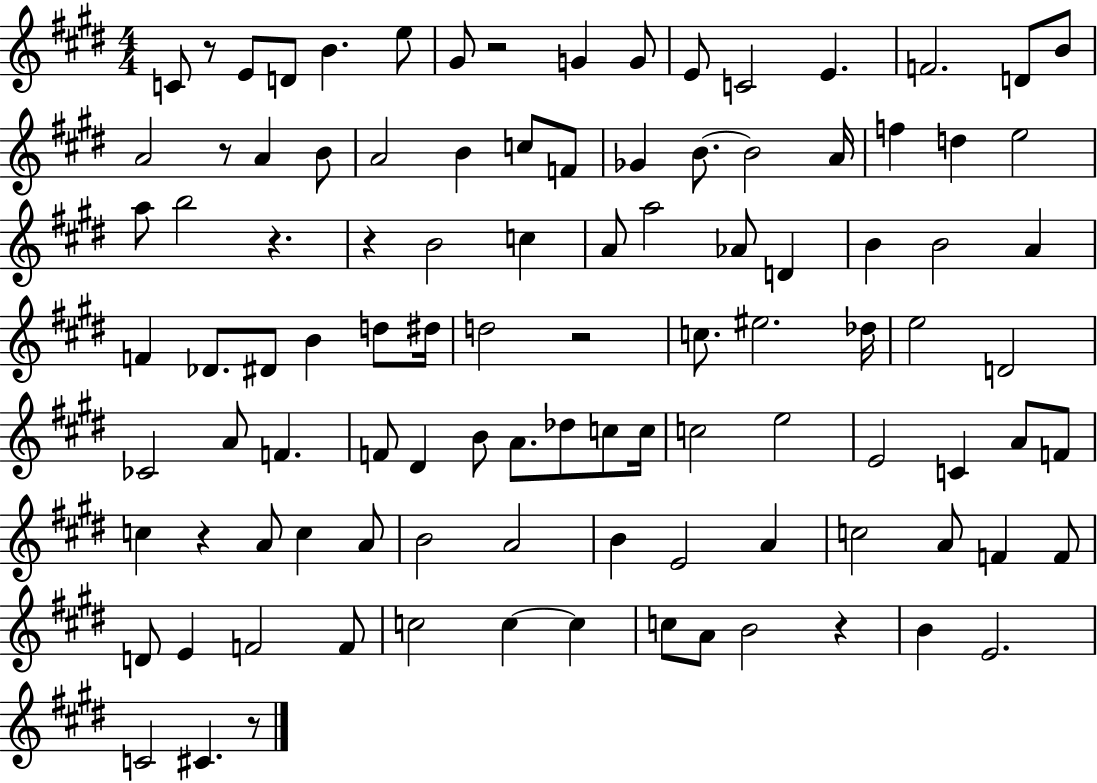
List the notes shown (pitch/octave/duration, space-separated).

C4/e R/e E4/e D4/e B4/q. E5/e G#4/e R/h G4/q G4/e E4/e C4/h E4/q. F4/h. D4/e B4/e A4/h R/e A4/q B4/e A4/h B4/q C5/e F4/e Gb4/q B4/e. B4/h A4/s F5/q D5/q E5/h A5/e B5/h R/q. R/q B4/h C5/q A4/e A5/h Ab4/e D4/q B4/q B4/h A4/q F4/q Db4/e. D#4/e B4/q D5/e D#5/s D5/h R/h C5/e. E#5/h. Db5/s E5/h D4/h Cb4/h A4/e F4/q. F4/e D#4/q B4/e A4/e. Db5/e C5/e C5/s C5/h E5/h E4/h C4/q A4/e F4/e C5/q R/q A4/e C5/q A4/e B4/h A4/h B4/q E4/h A4/q C5/h A4/e F4/q F4/e D4/e E4/q F4/h F4/e C5/h C5/q C5/q C5/e A4/e B4/h R/q B4/q E4/h. C4/h C#4/q. R/e